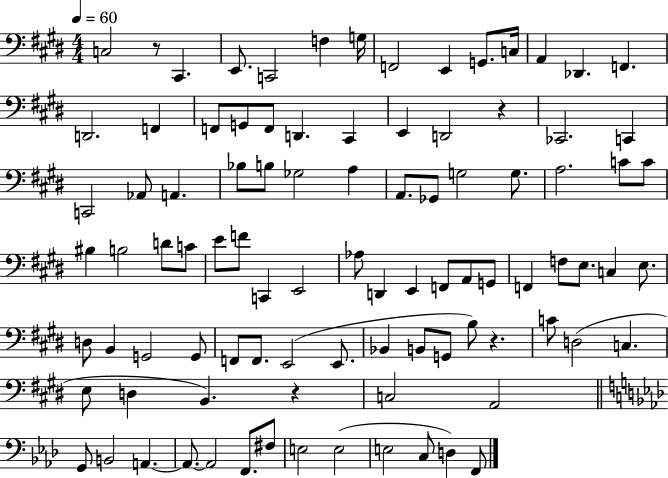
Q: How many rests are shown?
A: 4